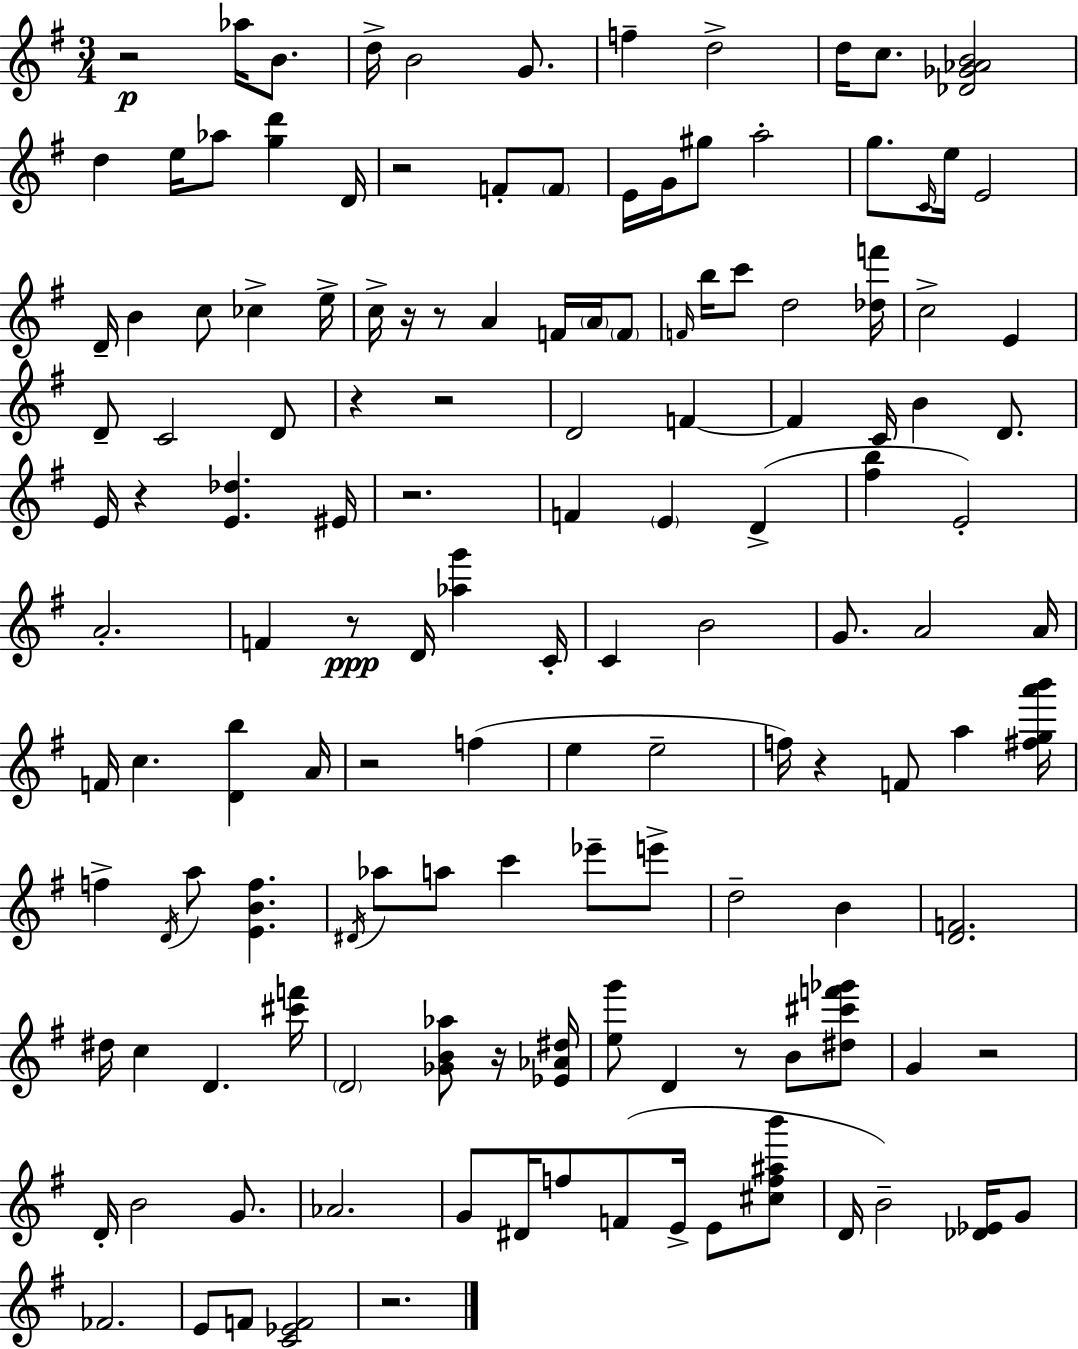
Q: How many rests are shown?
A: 15